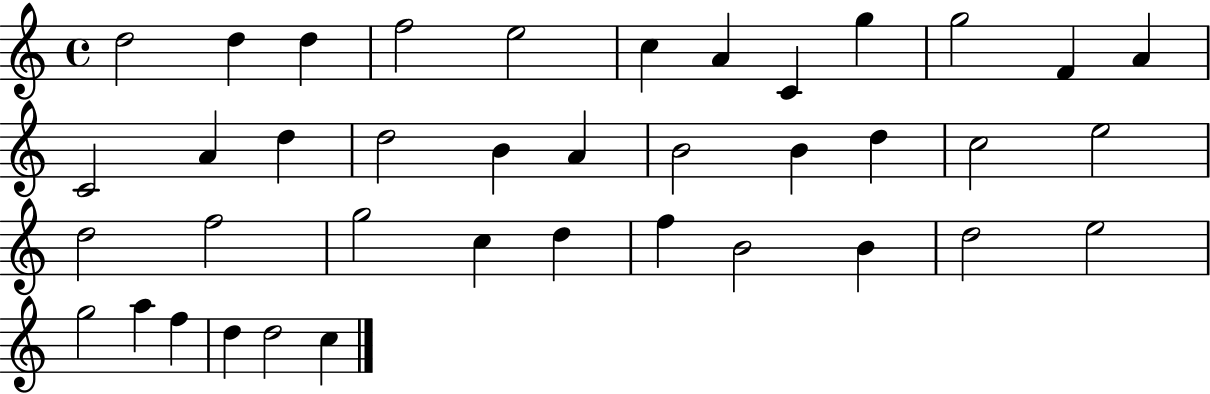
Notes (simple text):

D5/h D5/q D5/q F5/h E5/h C5/q A4/q C4/q G5/q G5/h F4/q A4/q C4/h A4/q D5/q D5/h B4/q A4/q B4/h B4/q D5/q C5/h E5/h D5/h F5/h G5/h C5/q D5/q F5/q B4/h B4/q D5/h E5/h G5/h A5/q F5/q D5/q D5/h C5/q